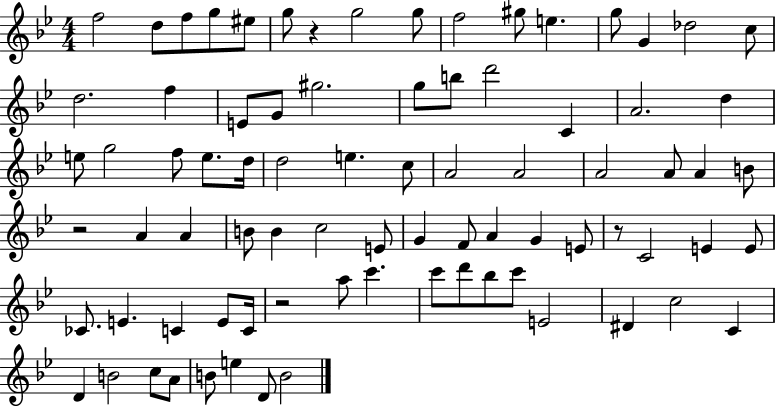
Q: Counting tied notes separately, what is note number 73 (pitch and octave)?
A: A4